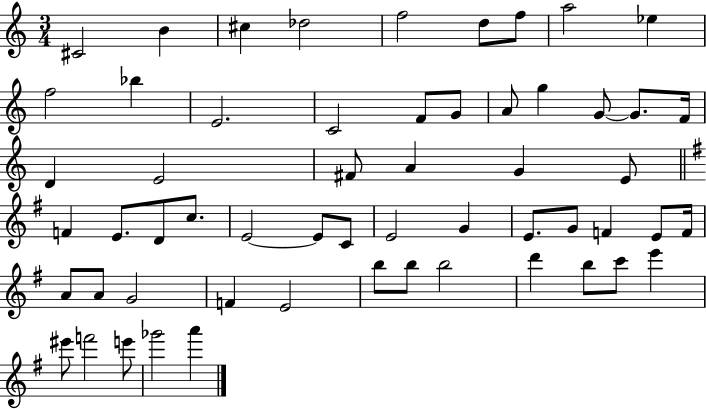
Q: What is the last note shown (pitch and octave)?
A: A6